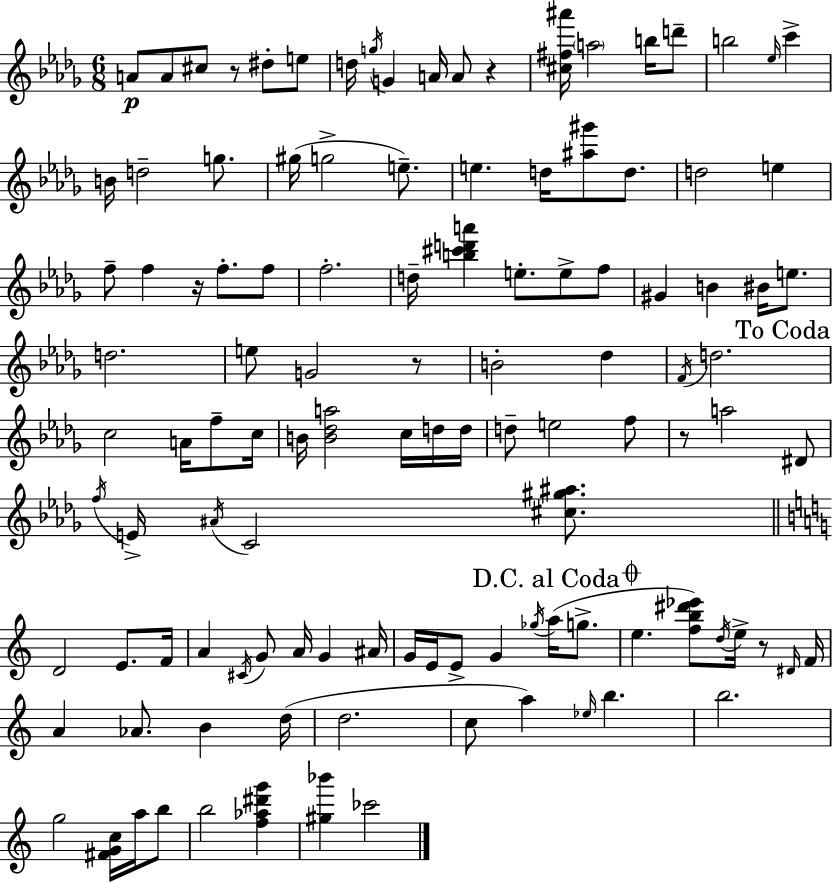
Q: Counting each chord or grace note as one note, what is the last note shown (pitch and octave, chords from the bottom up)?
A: Cb6